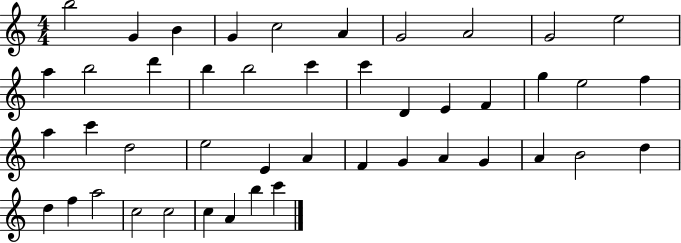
B5/h G4/q B4/q G4/q C5/h A4/q G4/h A4/h G4/h E5/h A5/q B5/h D6/q B5/q B5/h C6/q C6/q D4/q E4/q F4/q G5/q E5/h F5/q A5/q C6/q D5/h E5/h E4/q A4/q F4/q G4/q A4/q G4/q A4/q B4/h D5/q D5/q F5/q A5/h C5/h C5/h C5/q A4/q B5/q C6/q